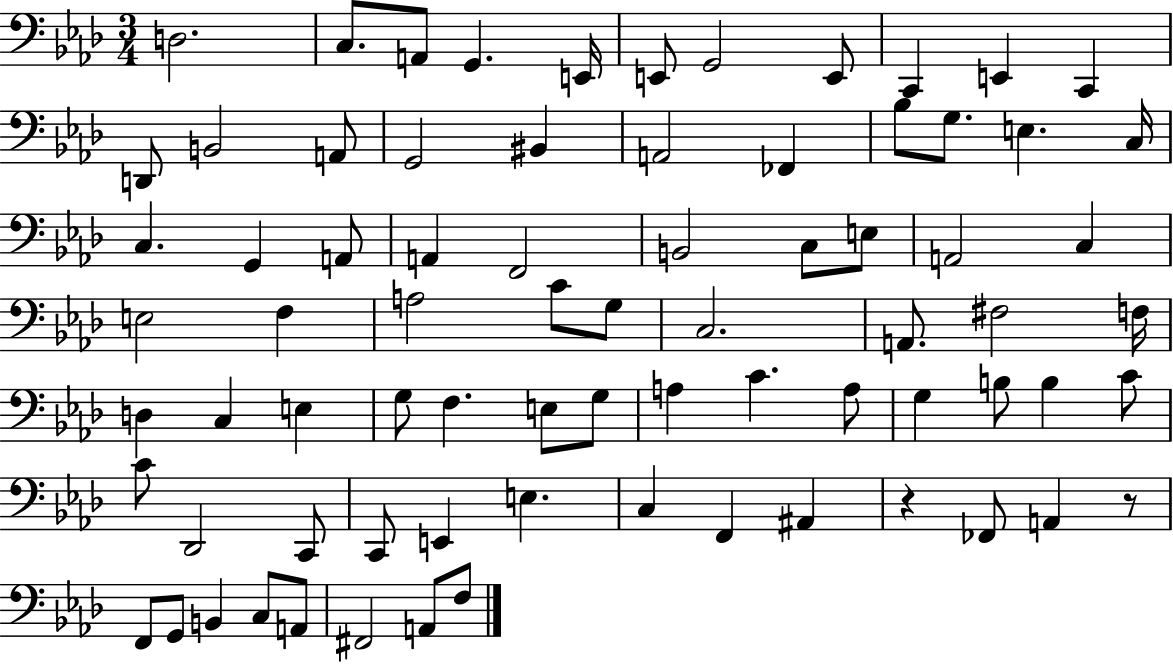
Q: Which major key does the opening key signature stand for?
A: Ab major